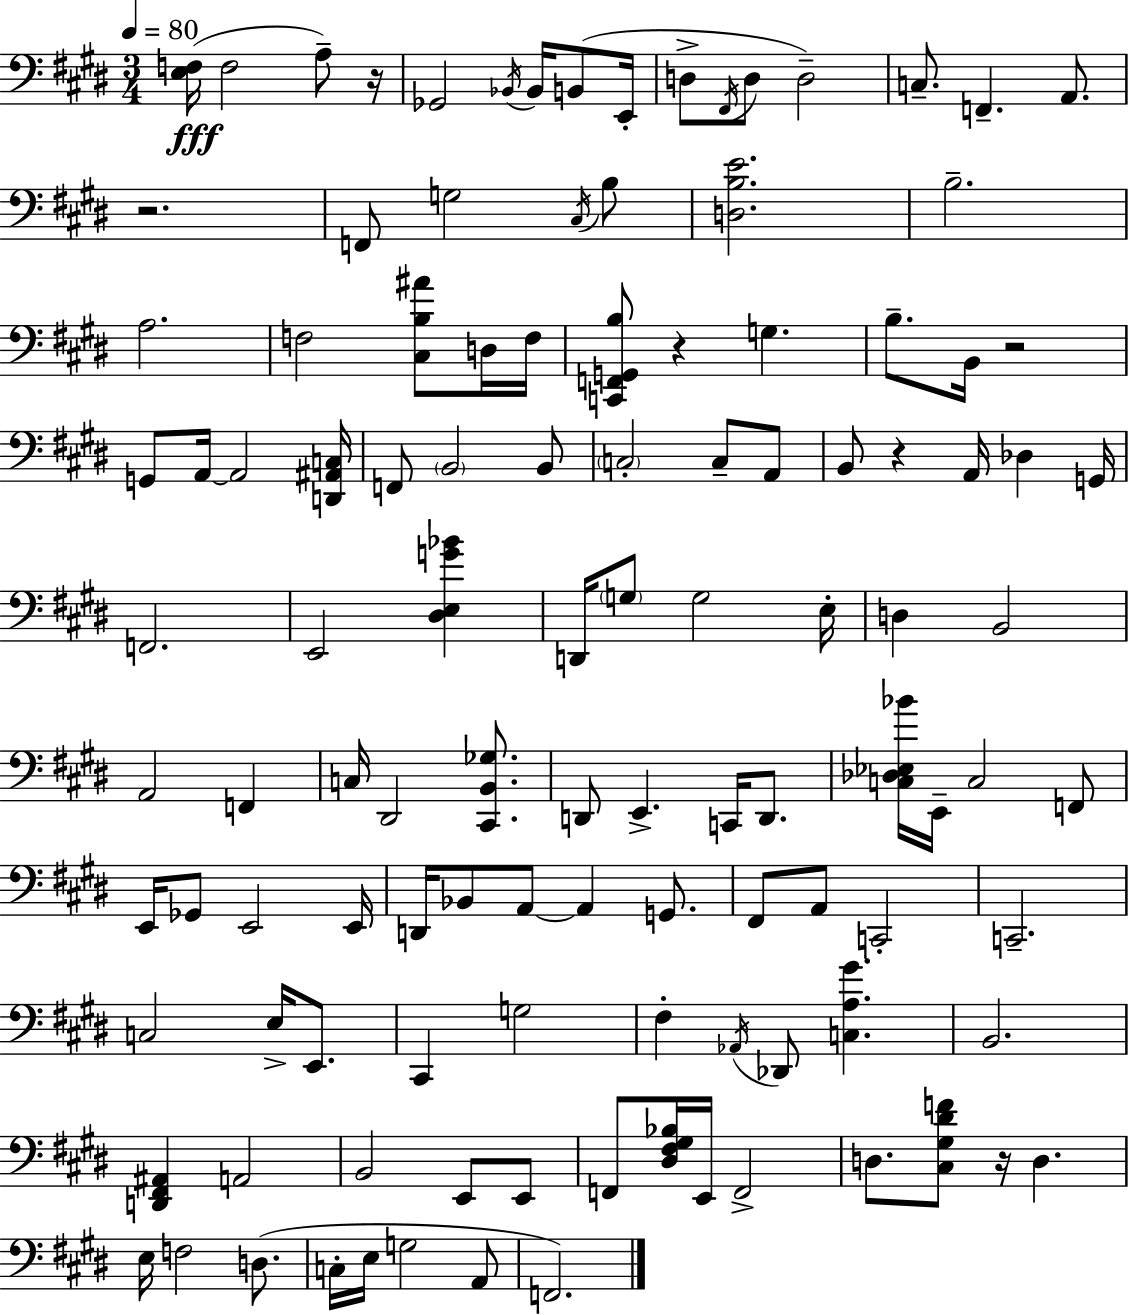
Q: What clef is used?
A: bass